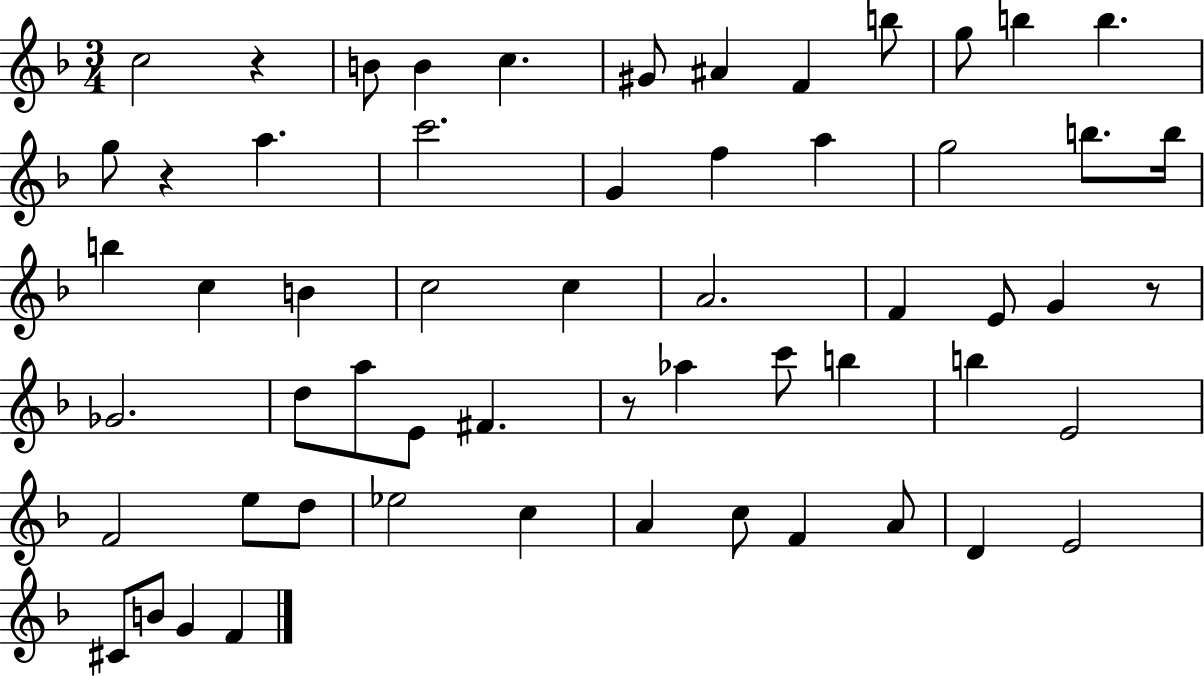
{
  \clef treble
  \numericTimeSignature
  \time 3/4
  \key f \major
  c''2 r4 | b'8 b'4 c''4. | gis'8 ais'4 f'4 b''8 | g''8 b''4 b''4. | \break g''8 r4 a''4. | c'''2. | g'4 f''4 a''4 | g''2 b''8. b''16 | \break b''4 c''4 b'4 | c''2 c''4 | a'2. | f'4 e'8 g'4 r8 | \break ges'2. | d''8 a''8 e'8 fis'4. | r8 aes''4 c'''8 b''4 | b''4 e'2 | \break f'2 e''8 d''8 | ees''2 c''4 | a'4 c''8 f'4 a'8 | d'4 e'2 | \break cis'8 b'8 g'4 f'4 | \bar "|."
}